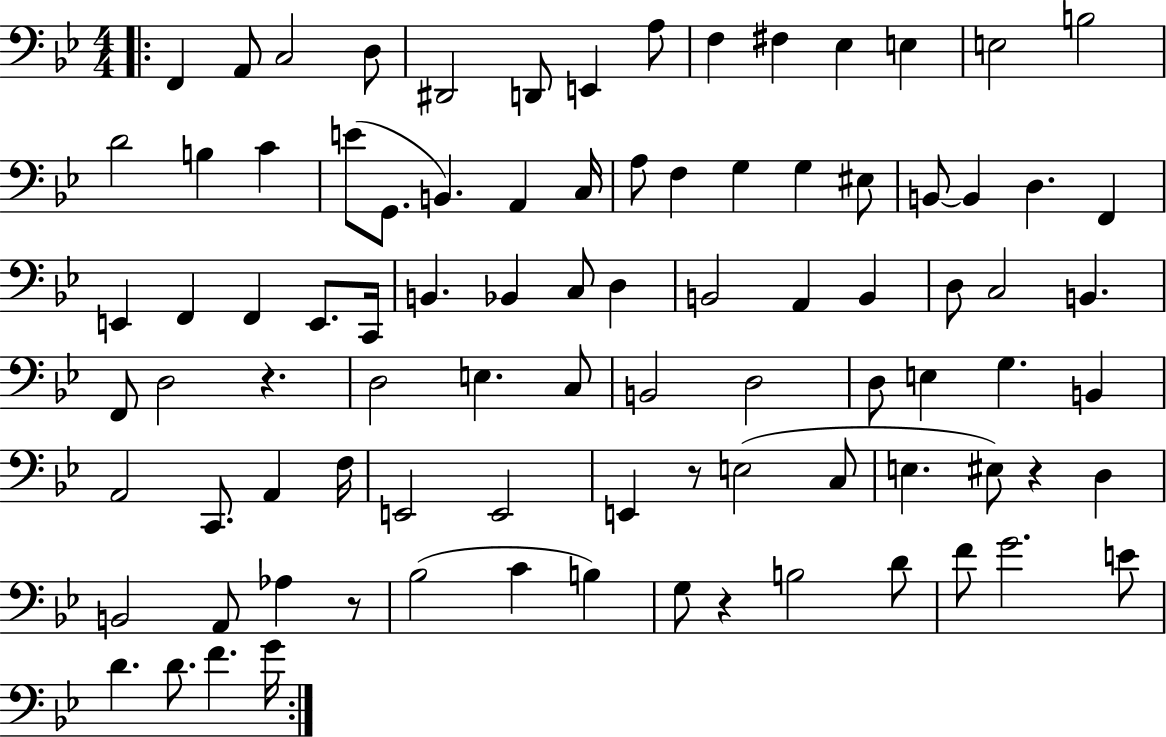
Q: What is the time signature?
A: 4/4